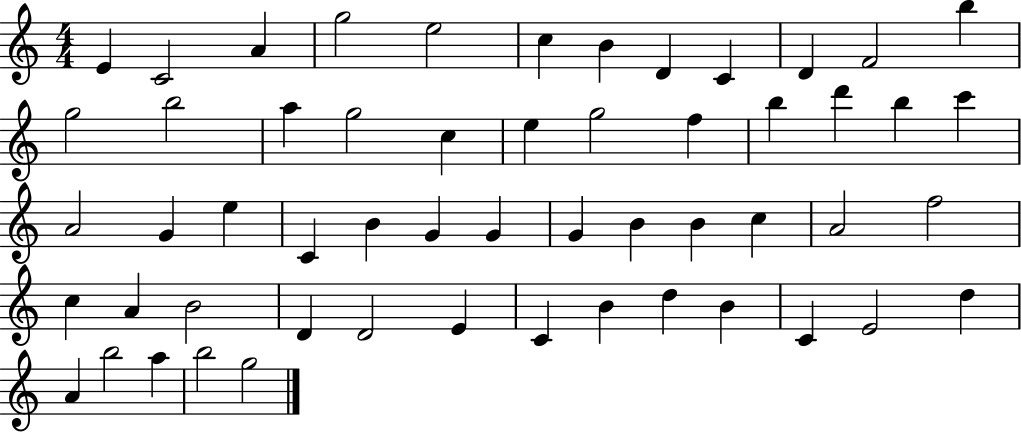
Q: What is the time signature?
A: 4/4